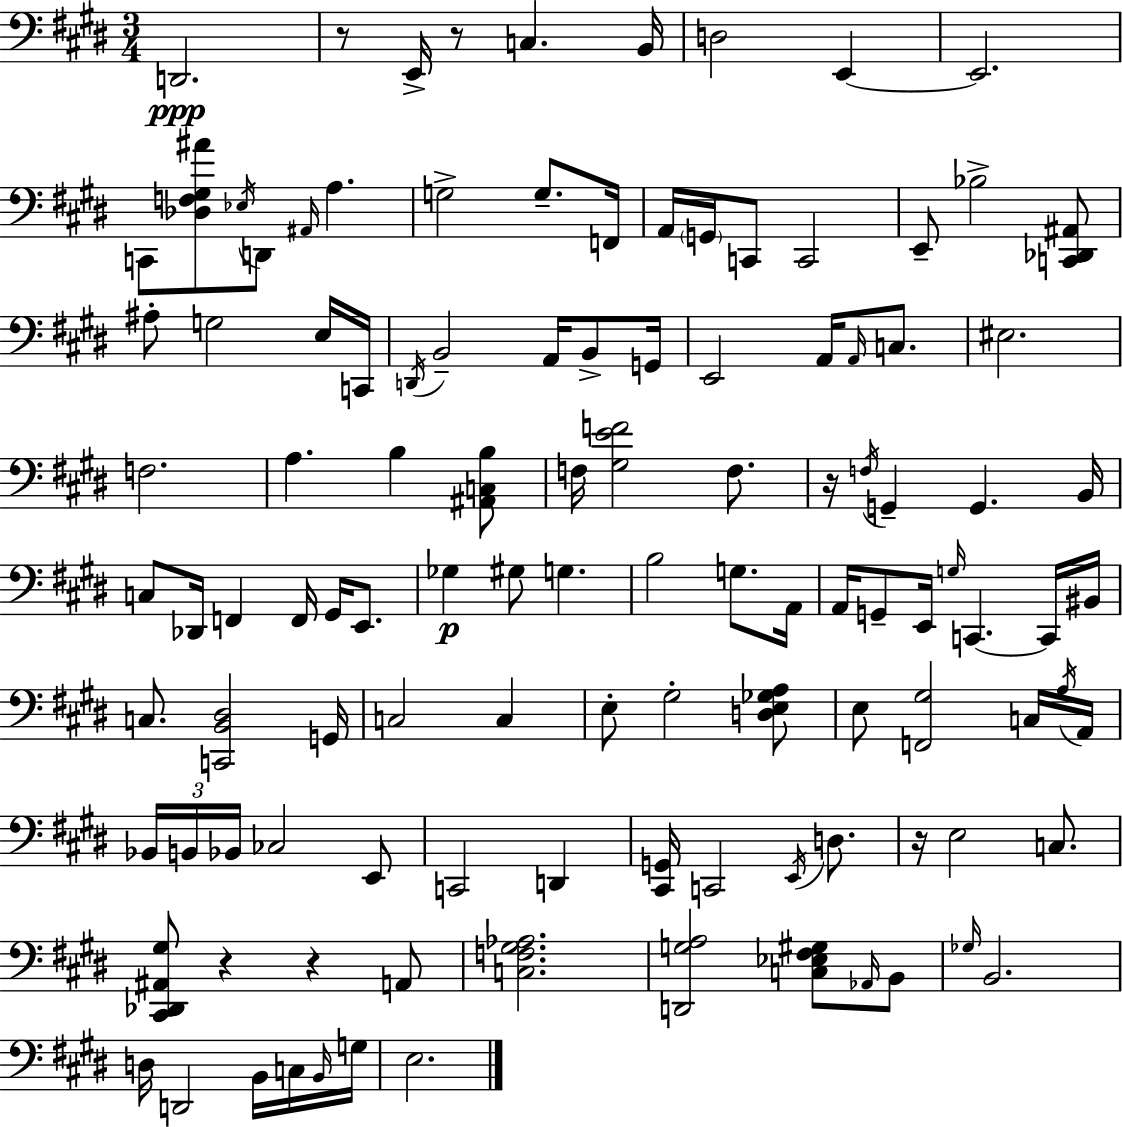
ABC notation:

X:1
T:
M:3/4
L:1/8
K:E clef=bass
!ppp!=D,,6 | z !accent!E,,/2 z =C,3 B,,/2 | =D,4 E,,2- | E,,6 |
=C,, [_D,=F,G,^A] {/_E,/2} =D,, {^A,,/2} =A,3 | !accent!=G,4 !tenuto!=G,3/2 =F,,/2 | A,,/2 =G,,/2 =C,, =C,,4 | !tenuto!E,, !accent!_B,4 [=C,,_D,,^A,,] |
.^A, =G,4 E,/2 =C,,/2 | {/=D,,/2} !tenuto!B,,4 A,,/2 !accent!B,, =G,,/2 | E,,4 A,,/2 {A,,/2} =C,3/2 | ^E,6 |
=F,6 | A,3 B,2 [^A,,=C,B,] | =F,/2 [G,E=F]4 =F,3/2 | z/2 {/=F,/2} !tenuto!=G,,2 =G,,3 B,,/2 |
=C, _D,,/2 =F,,2 =F,,/2 G,,/2 E,,3/2 | !p!_G,2 ^G, =G,3 | B,4 =G,3/2 A,,/2 | A,,/2 !tenuto!=G,, E,,/2 {=G,/2} =C,,3- =C,,/2 ^B,,/2 |
=C,3/2 [=C,,B,,D,]4 =G,,/2 | =C,4 =C,2 | .E, .G,4 [=D,E,_G,A,] | E, [=F,,G,]4 =C,/2 {/A,/2} A,,/2 |
(3_B,,/2 =B,,/2 _B,,/2 _C,4 E,, | =C,,4 =D,,2 | [C,,=G,,]/2 =C,,4 {/E,,/2} =D,3/2 | z/2 E,4 =C,3/2 |
[C,,_D,,^A,,G,] z2 z2 =A,, | [=C,=F,G,_A,]6 | [=D,,=G,A,]4 [=C,_E,F,^G,] {_A,,/2} B,, | {_G,/2} B,,6 |
=D,/2 =D,,4 B,,/2 =C,/2 {B,,/2} =G,/2 | E,6 |]